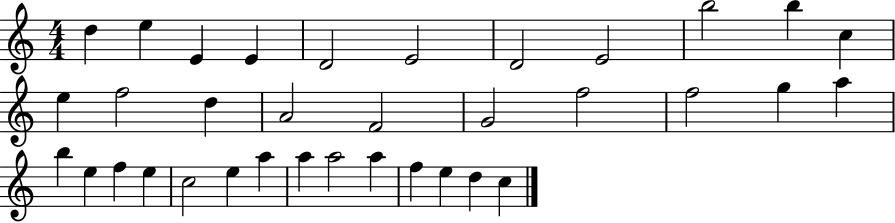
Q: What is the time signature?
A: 4/4